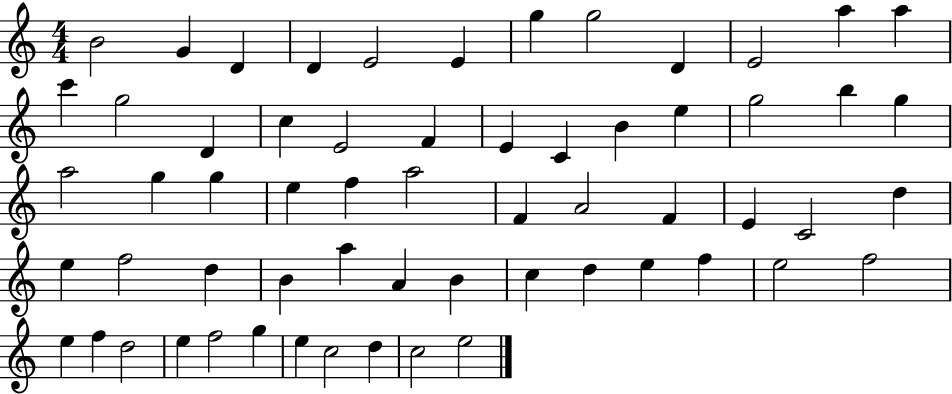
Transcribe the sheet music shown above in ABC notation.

X:1
T:
M:4/4
L:1/8
K:C
B4 G2 D2 | D2 E4 E2 | g2 g4 D2 | E4 a2 a2 |
c'2 g4 D2 | c2 E4 F2 | E2 C2 B2 e2 | g4 b2 g2 |
a4 g2 g2 | e2 f2 a4 | F2 A4 F2 | E2 C4 d2 |
e2 f4 d2 | B2 a2 A2 B2 | c2 d2 e2 f2 | e4 f4 |
e2 f2 d4 | e2 f4 g2 | e2 c4 d2 | c4 e4 |]